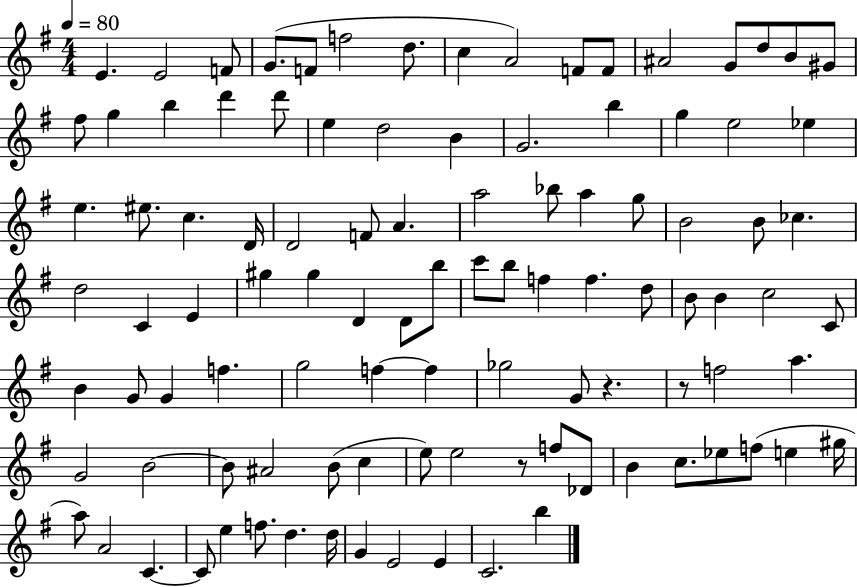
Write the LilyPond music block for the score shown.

{
  \clef treble
  \numericTimeSignature
  \time 4/4
  \key g \major
  \tempo 4 = 80
  e'4. e'2 f'8 | g'8.( f'8 f''2 d''8. | c''4 a'2) f'8 f'8 | ais'2 g'8 d''8 b'8 gis'8 | \break fis''8 g''4 b''4 d'''4 d'''8 | e''4 d''2 b'4 | g'2. b''4 | g''4 e''2 ees''4 | \break e''4. eis''8. c''4. d'16 | d'2 f'8 a'4. | a''2 bes''8 a''4 g''8 | b'2 b'8 ces''4. | \break d''2 c'4 e'4 | gis''4 gis''4 d'4 d'8 b''8 | c'''8 b''8 f''4 f''4. d''8 | b'8 b'4 c''2 c'8 | \break b'4 g'8 g'4 f''4. | g''2 f''4~ f''4 | ges''2 g'8 r4. | r8 f''2 a''4. | \break g'2 b'2~ | b'8 ais'2 b'8( c''4 | e''8) e''2 r8 f''8 des'8 | b'4 c''8. ees''8 f''8( e''4 gis''16 | \break a''8) a'2 c'4.~ | c'8 e''4 f''8. d''4. d''16 | g'4 e'2 e'4 | c'2. b''4 | \break \bar "|."
}